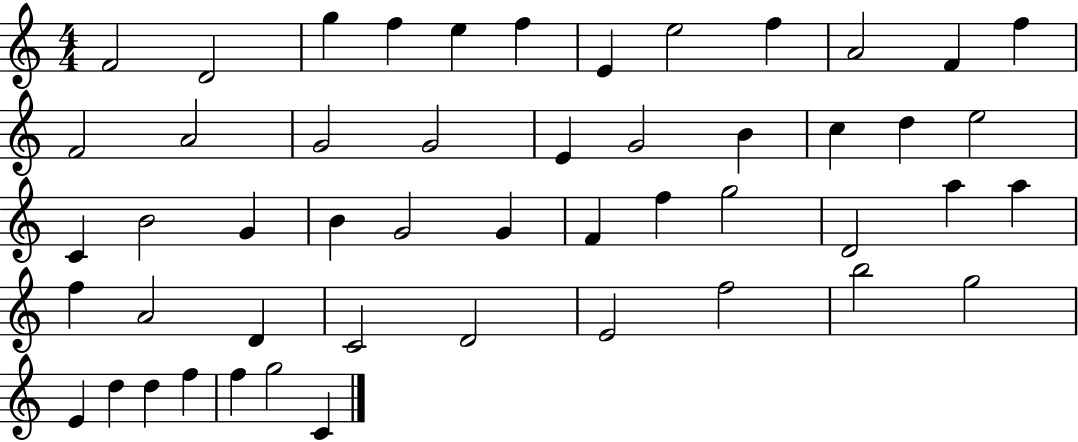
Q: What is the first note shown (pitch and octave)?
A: F4